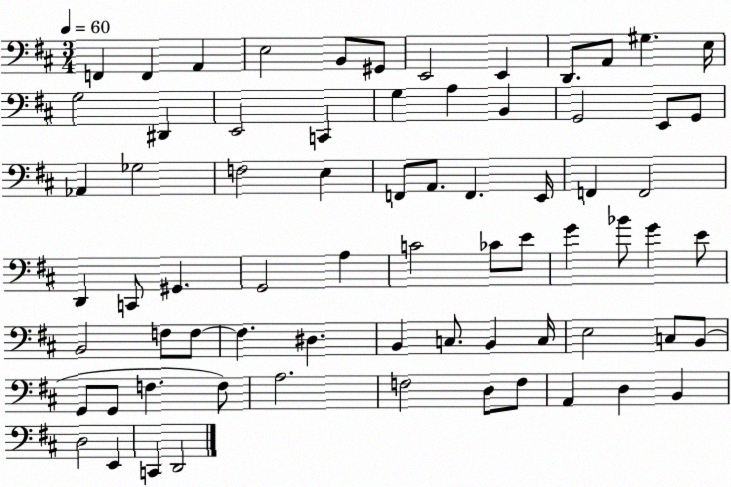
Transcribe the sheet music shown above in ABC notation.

X:1
T:
M:3/4
L:1/8
Q:1/4=60
K:D clef=bass
=F,,2 =F,,2 A,,2 | E,4 B,, ^G,, | E,,4 E,,2 | D,,3/2 A,, ^G,3 E,/2 |
G,4 ^D,,2 | E,,4 =C,,2 | G,2 A,2 B,,2 | G,,4 E,, G,, |
_A,,2 _G,4 | =F,4 E,2 | =F,, A,,3/2 =F,,3 E,,/2 | =F,,2 =F,,4 |
D,,2 =C,, ^G,,3 | G,,4 A,2 | =C4 _C E | G2 _B G2 E |
B,,4 =F, =F,- | =F,3 ^D,3 | B,,2 =C,3/2 B,,2 =C,/2 | E,4 =C, (B,, |
G,, G,, =F,3 =F,) | A,6 | =F,4 D, =F, | A,,2 D,2 B,,2 |
D,4 E,,2 | =C,,2 D,,4 |]